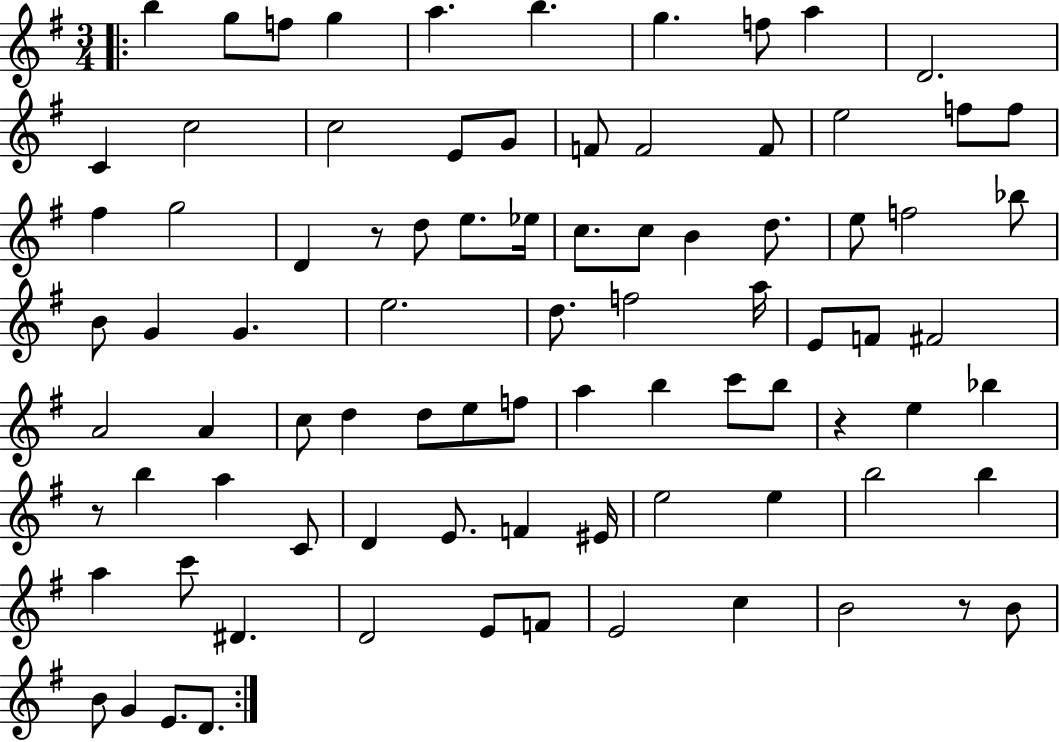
{
  \clef treble
  \numericTimeSignature
  \time 3/4
  \key g \major
  \repeat volta 2 { \bar ".|:" b''4 g''8 f''8 g''4 | a''4. b''4. | g''4. f''8 a''4 | d'2. | \break c'4 c''2 | c''2 e'8 g'8 | f'8 f'2 f'8 | e''2 f''8 f''8 | \break fis''4 g''2 | d'4 r8 d''8 e''8. ees''16 | c''8. c''8 b'4 d''8. | e''8 f''2 bes''8 | \break b'8 g'4 g'4. | e''2. | d''8. f''2 a''16 | e'8 f'8 fis'2 | \break a'2 a'4 | c''8 d''4 d''8 e''8 f''8 | a''4 b''4 c'''8 b''8 | r4 e''4 bes''4 | \break r8 b''4 a''4 c'8 | d'4 e'8. f'4 eis'16 | e''2 e''4 | b''2 b''4 | \break a''4 c'''8 dis'4. | d'2 e'8 f'8 | e'2 c''4 | b'2 r8 b'8 | \break b'8 g'4 e'8. d'8. | }
}